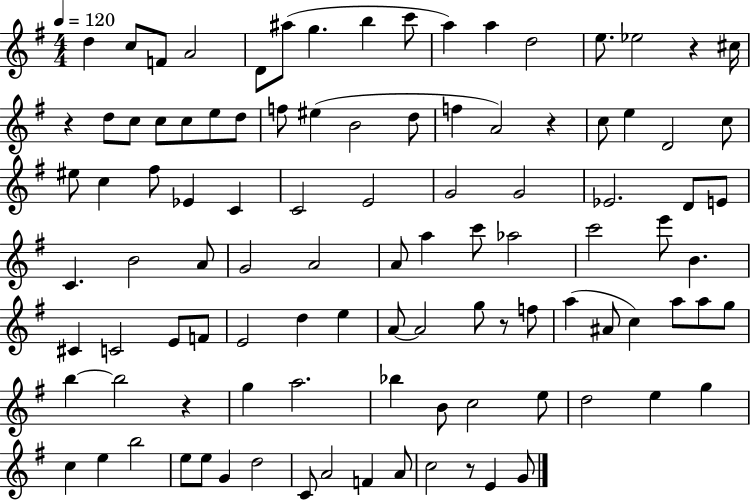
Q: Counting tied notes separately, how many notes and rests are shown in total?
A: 103